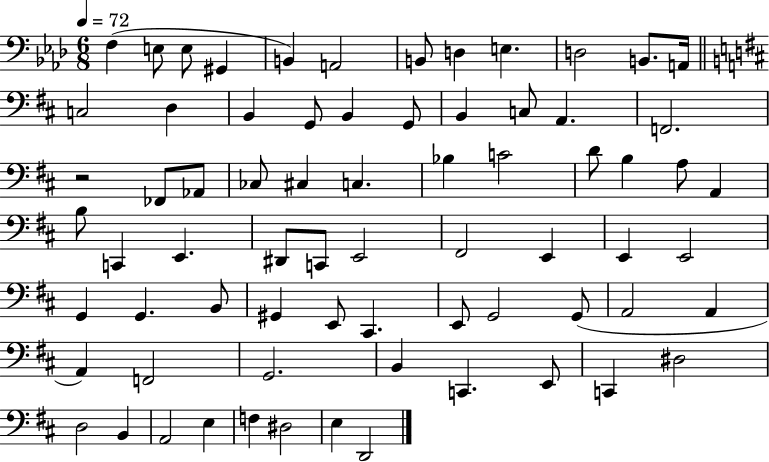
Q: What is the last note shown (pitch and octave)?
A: D2